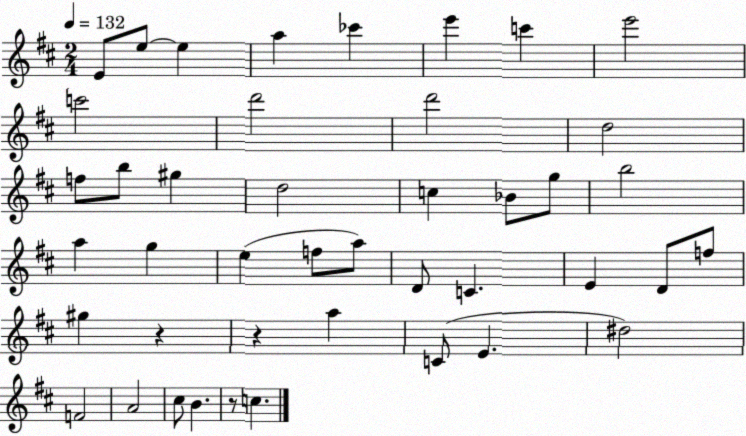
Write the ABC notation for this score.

X:1
T:
M:2/4
L:1/8
Q:1/4=132
K:D
E e- e2 | a2 _c'2 | e'2 =c'2 | e'4 |
=c'4 | d'4 | d'4 | d4 |
=f b ^g2 | d4 | =c2 _B g | b4 |
a2 g2 | (e2 =f a) | D =C3 | E2 D =f |
^g2 z2 | z2 a2 | (=C E3 | ^d4) |
=F4 | A4 | c B3 | z =c3 |]